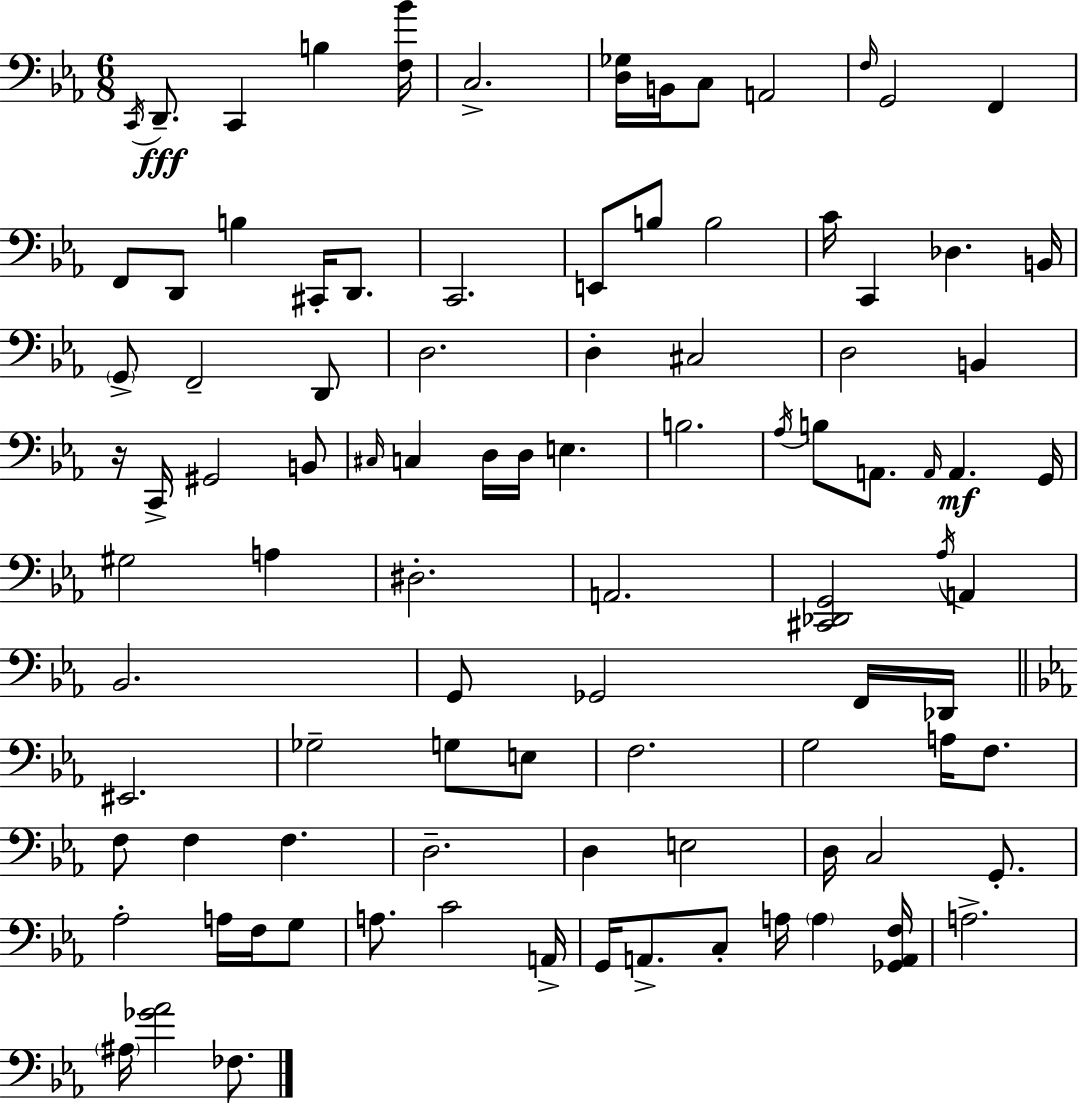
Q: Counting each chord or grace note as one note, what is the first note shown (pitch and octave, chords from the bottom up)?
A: C2